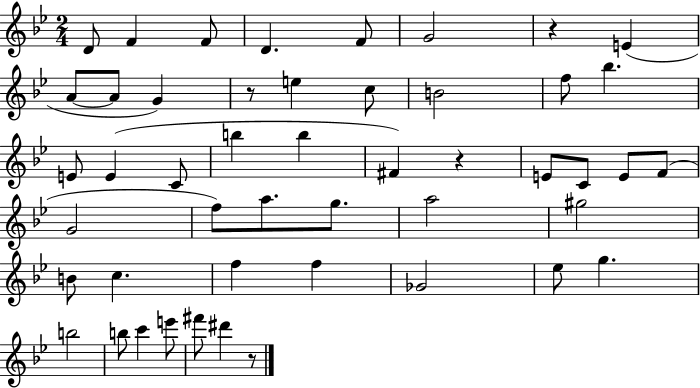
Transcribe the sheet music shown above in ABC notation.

X:1
T:
M:2/4
L:1/8
K:Bb
D F2 F | D3 F | G4 | z2 (=E2 |
A- A G2) | z =e2 c | =B4 | f b3 |
=E (=E2 C | =b2 =b2 | ^F2) z2 | =E C =E (F |
G4 | f) a3/2 g3/2 | a4 | ^g4 |
=B c3 | f2 f2 | _G4 | e g3 |
=b4 | =b c'2 =e' | ^f' ^d'2 z |]